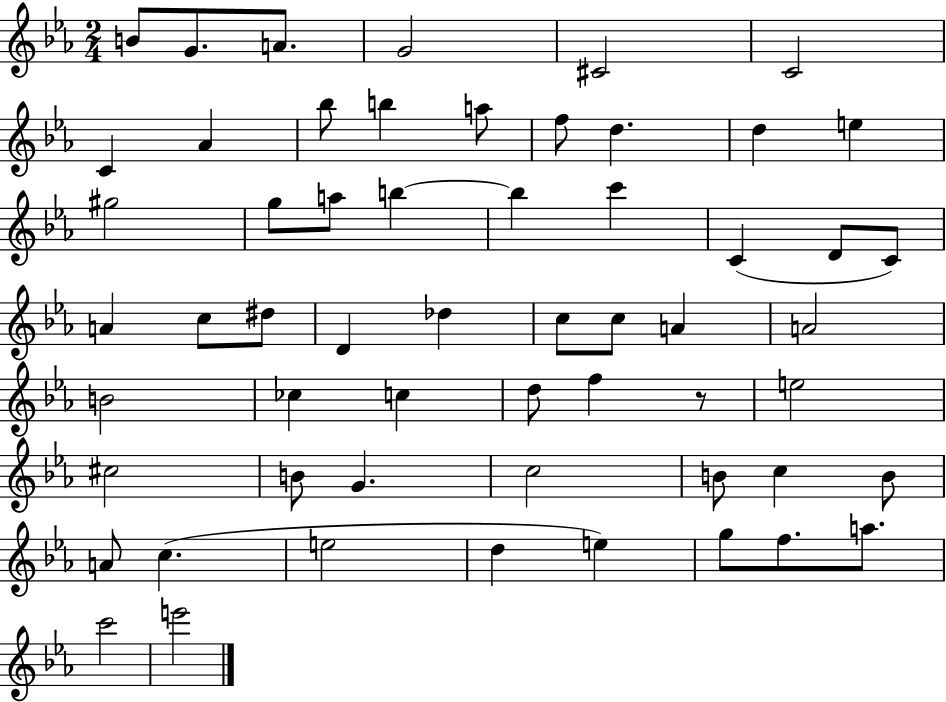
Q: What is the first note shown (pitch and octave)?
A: B4